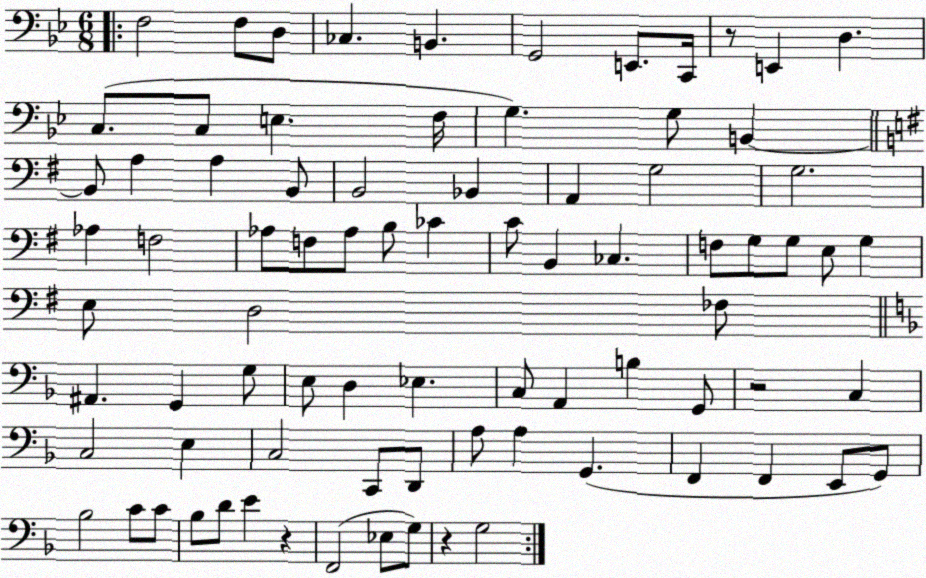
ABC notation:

X:1
T:
M:6/8
L:1/8
K:Bb clef=bass
|: F,4 F, D, | _C,3 =B,,3 | G,,4 =E,,3/2 C,,/2 | z =E,,2 D,3 |
(C,3/2 C, =E,3 F,/2 | G,3) G, =B,,2- ||
K:Em clef=bass
B,, A,2 A,2 B,, | B,,4 _B,,2 | A,,2 G,4 | G,6 |
_A,2 =F,4 | _A, =F, _A, B, _C2 | C B,,2 _C,3 | =F, G, G, E, G,2 |
E, D,4 _F, ||
K:F clef=bass
^A,,3 G,,2 G, | E, D,2 _E,3 | C, A,,2 =B,2 G,, | z4 C,2 |
C,4 E,2 | C,4 C,, D,, | A, A,2 (G,,3 | F,,2 F,,2 E,, G,,) |
B,4 C C | B, D E2 z2 | (F,,4 _E, G,) | z2 G,4 :|